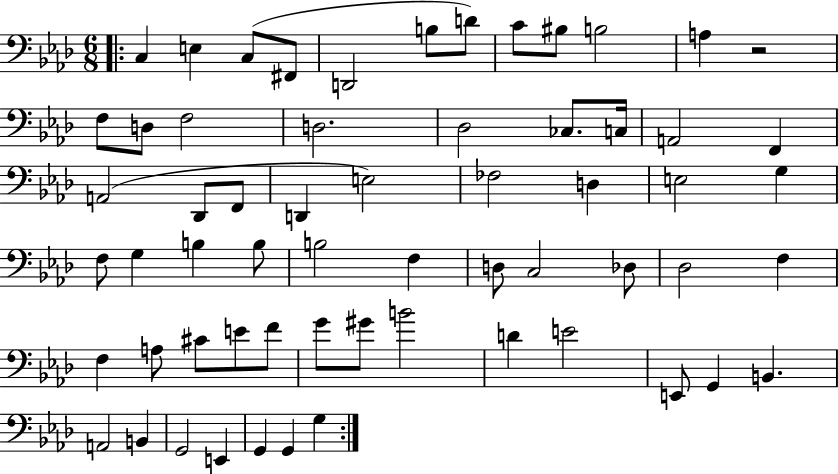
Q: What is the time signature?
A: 6/8